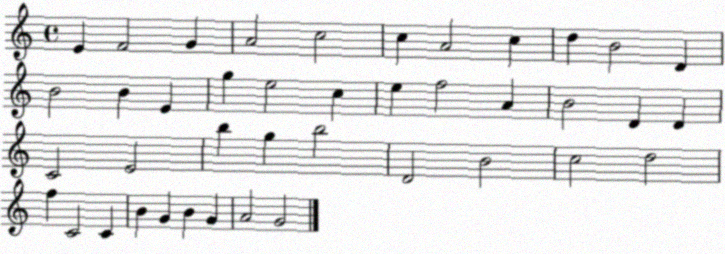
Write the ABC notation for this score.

X:1
T:
M:C
L:1/8
K:C
E2 F4 G2 | A4 c4 | c2 A4 c2 | d2 B4 D2 |
B4 B2 E2 | g2 e4 c2 | e2 f4 A2 | B4 D2 D2 |
C4 E4 | b2 g2 b4 | D4 B4 | c4 d4 |
f2 C4 C2 | B2 G2 B2 G2 | A4 G4 |]